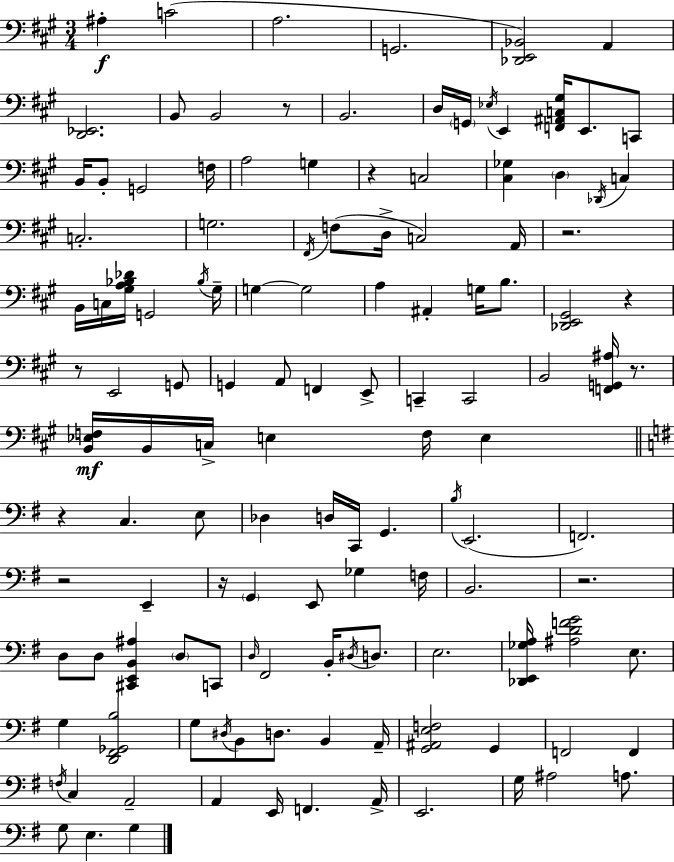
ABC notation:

X:1
T:
M:3/4
L:1/8
K:A clef=bass
!f!.^A,2 (=C4 | A,6 | =G,,6 | [_D,,E,,_B,,]4) A,,2 |
[D,,_E,,]6 | B,, B,,4 z | B,,6 | D,/2 =G,,/2 {/_E,/2} =E,,2 [=F,,^A,,=C,^G,]/2 =E,,3/2 =C,, |
B,,/2 .B,, =G,,4 =F,/2 | A,4 =G,2 | z2 =C,4 | [C,_G,]2 D,2 {/_D,,/2} =C,2 |
.=C,6 | =G,6 | {/F,,/2} (=F, !accent!D,/2 =C,4) A,,/2 | z6 |
B,,/2 =C,/2 [G,A,_B,_D]/2 =G,,4 {/_B,/2} !tenuto!^G,/2 | =G,2- =G,4 | A,2 .^A,,2 =G,/2 B,3/2 | [_D,,E,,G,,]4 z2 |
z E,,4 =G,, | =G,,2 A,, =F,,2 !accent!E,, | !tenuto!=C,,2 =C,,4 | B,,4 [=F,,=G,,^A,]/2 z3/2 |
!mf![B,,_E,=F,]/2 B,,/2 !accent!=C,/2 =E,2 =F,/2 =E,2 ||
K:G clef=bass
z2 C,3 E, | _D,2 =D,/2 C,,/2 G,,3 | {/B,/2} (E,,6 | =F,,6) |
z4 !tenuto!E,,2 | z/2 G,,2 E,, _G,2 =F,/2 | B,,6 | z6 |
D, D, [^C,,E,,B,,^A,]2 D, =C,, | {D,/2} F,,4 .B,,/2 {/^D,/2} =D,3/2 | E,6 | [_D,,E,,_G,A,]/2 [^A,=D=F=G]4 E,3/2 |
G,2 [D,,F,,_G,,B,]4 | G, {/^D,/2} B,, =D,3/2 B,,2 !tenuto!A,,/2 | [G,,^A,,E,=F,]4 G,,2 | =F,,4 =F,,2 |
{/=F,/2} C,2 !tenuto!A,,4 | A,,2 E,,/2 =F,,3 !accent!A,,/2 | E,,6 | G,/2 ^A,4 =A,3/2 |
G, E,3 G,2 |]